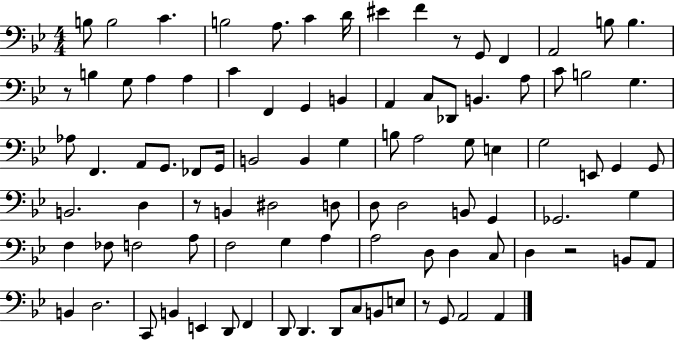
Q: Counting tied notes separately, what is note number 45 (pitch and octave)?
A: E2